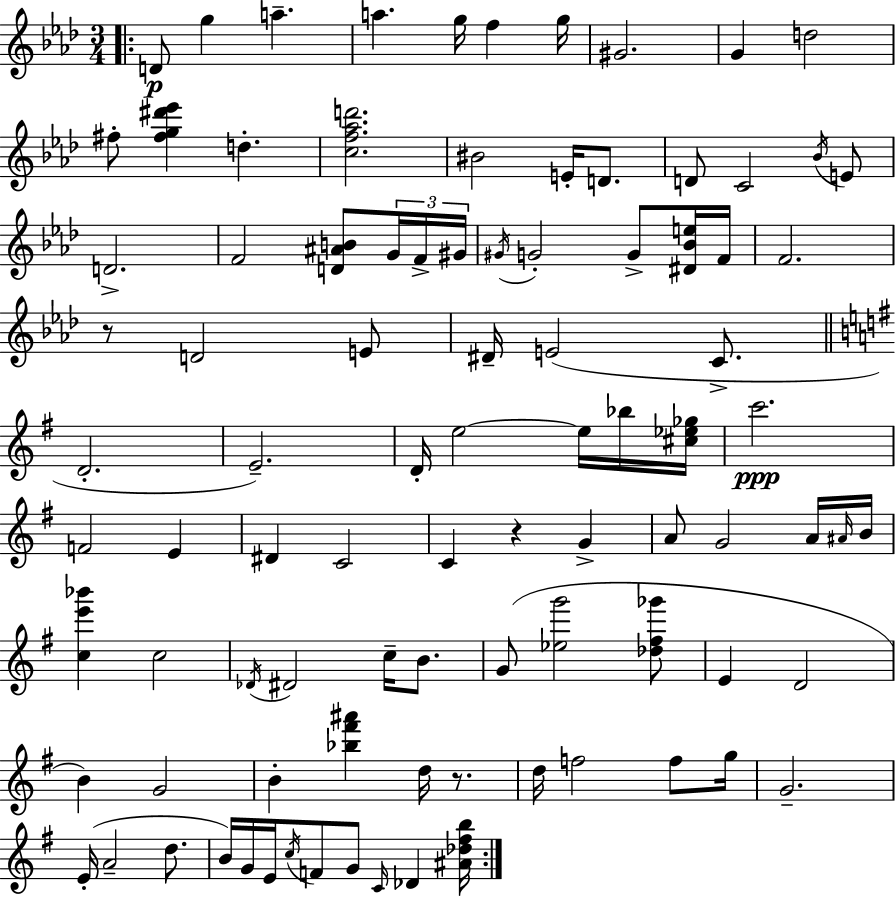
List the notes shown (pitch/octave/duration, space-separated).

D4/e G5/q A5/q. A5/q. G5/s F5/q G5/s G#4/h. G4/q D5/h F#5/e [F#5,G5,D#6,Eb6]/q D5/q. [C5,F5,Ab5,D6]/h. B#4/h E4/s D4/e. D4/e C4/h {Bb4/s} E4/e D4/h. F4/h [D4,A#4,B4]/e 3(G4/s F4/s G#4/s) {G#4/s} G4/h G4/e [D#4,Bb4,E5]/s F4/s F4/h. R/e D4/h E4/e D#4/s E4/h C4/e. D4/h. E4/h. D4/s E5/h E5/s Bb5/s [C#5,Eb5,Gb5]/s C6/h. F4/h E4/q D#4/q C4/h C4/q R/q G4/q A4/e G4/h A4/s {A#4/s} B4/s [C5,E6,Bb6]/q C5/h {Db4/s} D#4/h C5/s B4/e. G4/e [Eb5,G6]/h [Db5,F#5,Gb6]/e E4/q D4/h B4/q G4/h B4/q [Bb5,F#6,A#6]/q D5/s R/e. D5/s F5/h F5/e G5/s G4/h. E4/s A4/h D5/e. B4/s G4/s E4/s {C5/s} F4/e G4/e {C4/s} Db4/q [A#4,Db5,F#5,B5]/s